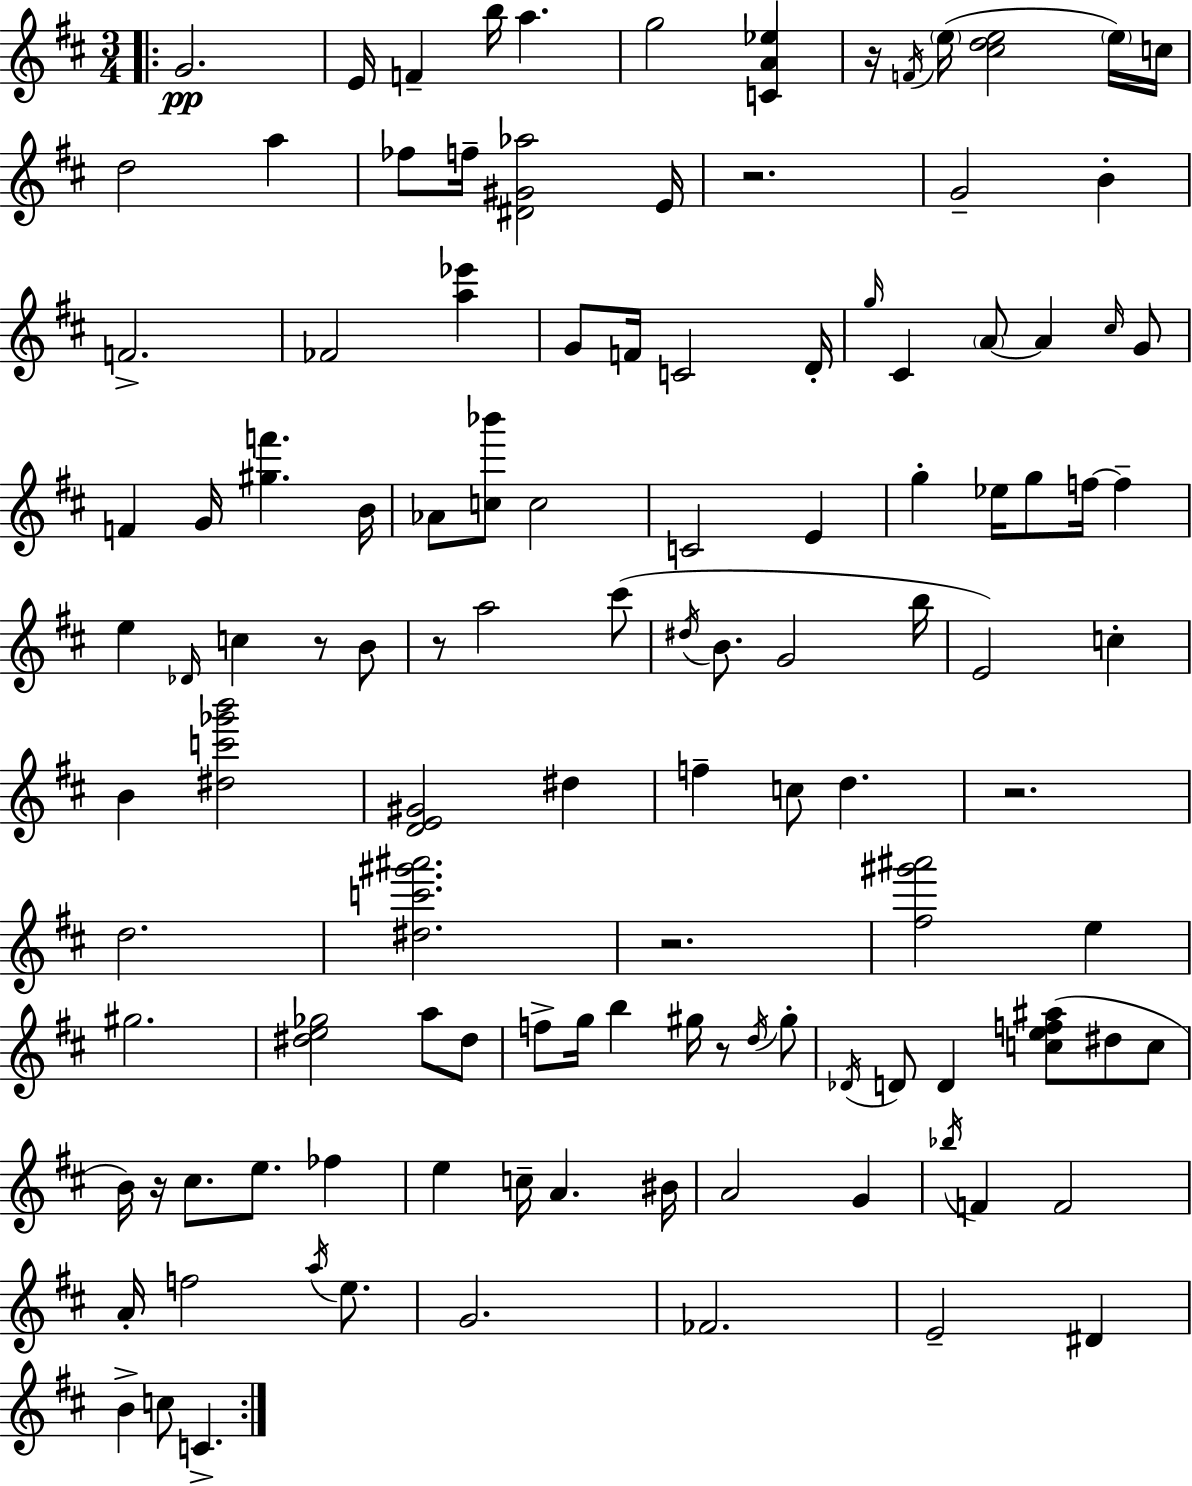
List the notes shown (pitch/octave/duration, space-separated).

G4/h. E4/s F4/q B5/s A5/q. G5/h [C4,A4,Eb5]/q R/s {F4/s} E5/s [C#5,D5,E5]/h E5/s C5/s D5/h A5/q Fb5/e F5/s [D#4,G#4,Ab5]/h E4/s R/h. G4/h B4/q F4/h. Fb4/h [A5,Eb6]/q G4/e F4/s C4/h D4/s {G5/s} C#4/q A4/e A4/q {C#5/s} G4/e F4/q G4/s [G#5,F6]/q. B4/s Ab4/e [C5,Bb6]/e C5/h C4/h E4/q G5/q Eb5/s G5/e F5/s F5/q E5/q {Db4/s} C5/q R/e B4/e R/e A5/h C#6/e {D#5/s} B4/e. G4/h B5/s E4/h C5/q B4/q [D#5,C6,Gb6,B6]/h [D4,E4,G#4]/h D#5/q F5/q C5/e D5/q. R/h. D5/h. [D#5,C6,G#6,A#6]/h. R/h. [F#5,G#6,A#6]/h E5/q G#5/h. [D#5,E5,Gb5]/h A5/e D#5/e F5/e G5/s B5/q G#5/s R/e {D5/s} G#5/e {Db4/s} D4/e D4/q [C5,E5,F5,A#5]/e D#5/e C5/e B4/s R/s C#5/e. E5/e. Fb5/q E5/q C5/s A4/q. B#4/s A4/h G4/q {Bb5/s} F4/q F4/h A4/s F5/h {A5/s} E5/e. G4/h. Fb4/h. E4/h D#4/q B4/q C5/e C4/q.